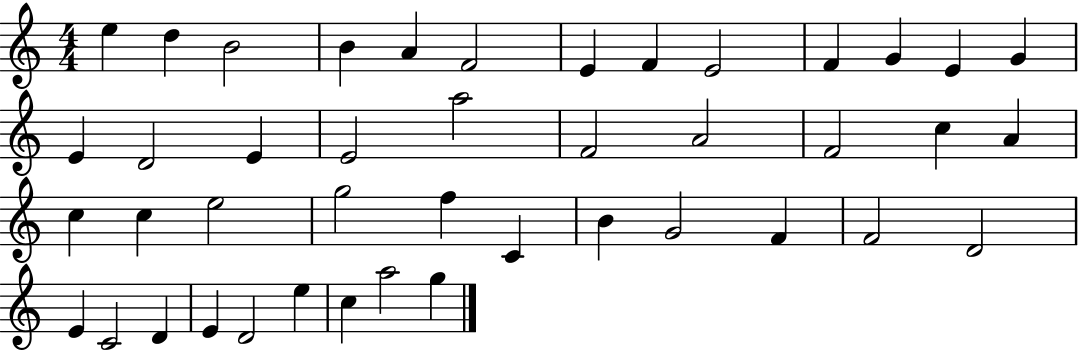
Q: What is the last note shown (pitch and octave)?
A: G5